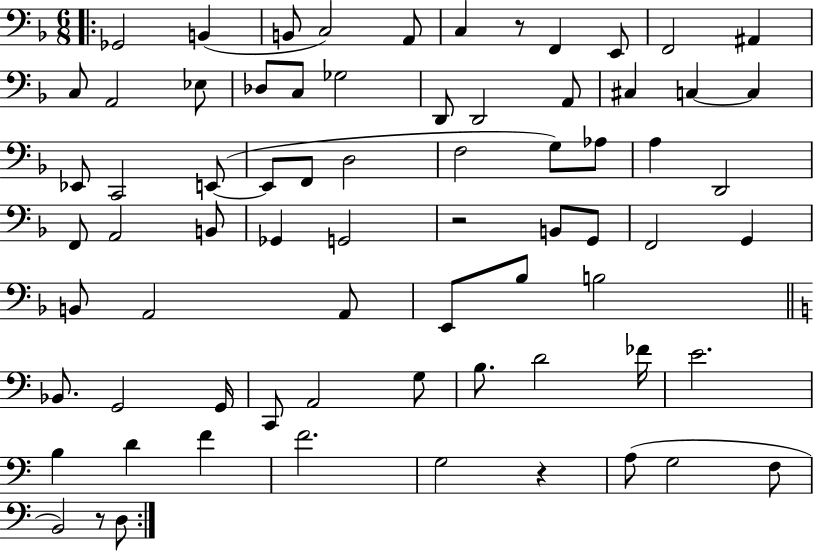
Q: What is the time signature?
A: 6/8